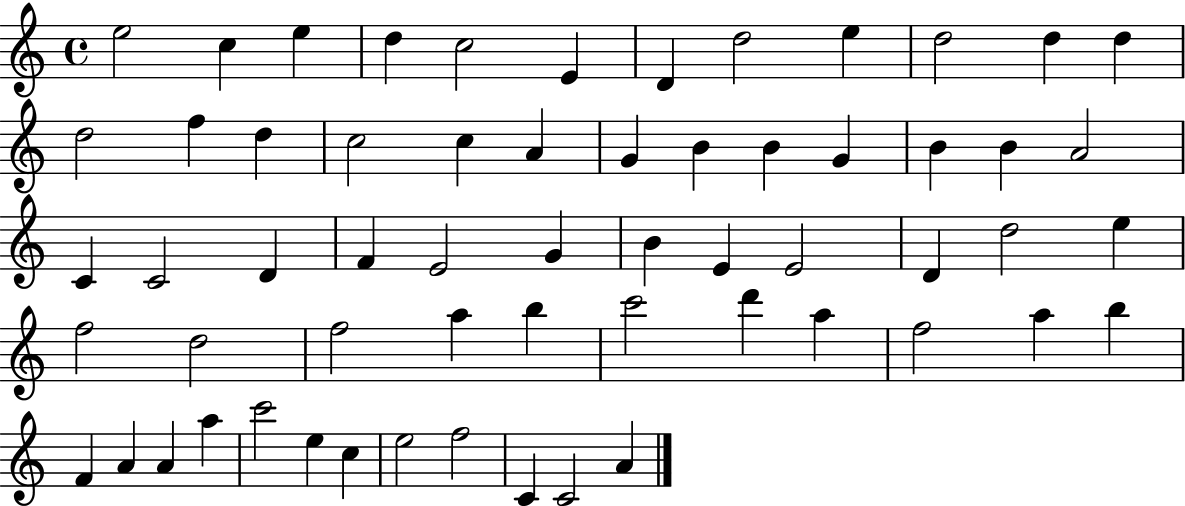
{
  \clef treble
  \time 4/4
  \defaultTimeSignature
  \key c \major
  e''2 c''4 e''4 | d''4 c''2 e'4 | d'4 d''2 e''4 | d''2 d''4 d''4 | \break d''2 f''4 d''4 | c''2 c''4 a'4 | g'4 b'4 b'4 g'4 | b'4 b'4 a'2 | \break c'4 c'2 d'4 | f'4 e'2 g'4 | b'4 e'4 e'2 | d'4 d''2 e''4 | \break f''2 d''2 | f''2 a''4 b''4 | c'''2 d'''4 a''4 | f''2 a''4 b''4 | \break f'4 a'4 a'4 a''4 | c'''2 e''4 c''4 | e''2 f''2 | c'4 c'2 a'4 | \break \bar "|."
}